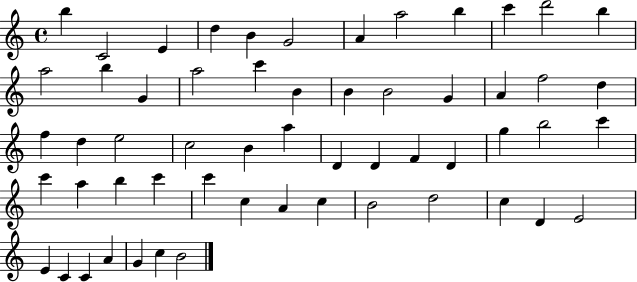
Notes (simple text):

B5/q C4/h E4/q D5/q B4/q G4/h A4/q A5/h B5/q C6/q D6/h B5/q A5/h B5/q G4/q A5/h C6/q B4/q B4/q B4/h G4/q A4/q F5/h D5/q F5/q D5/q E5/h C5/h B4/q A5/q D4/q D4/q F4/q D4/q G5/q B5/h C6/q C6/q A5/q B5/q C6/q C6/q C5/q A4/q C5/q B4/h D5/h C5/q D4/q E4/h E4/q C4/q C4/q A4/q G4/q C5/q B4/h